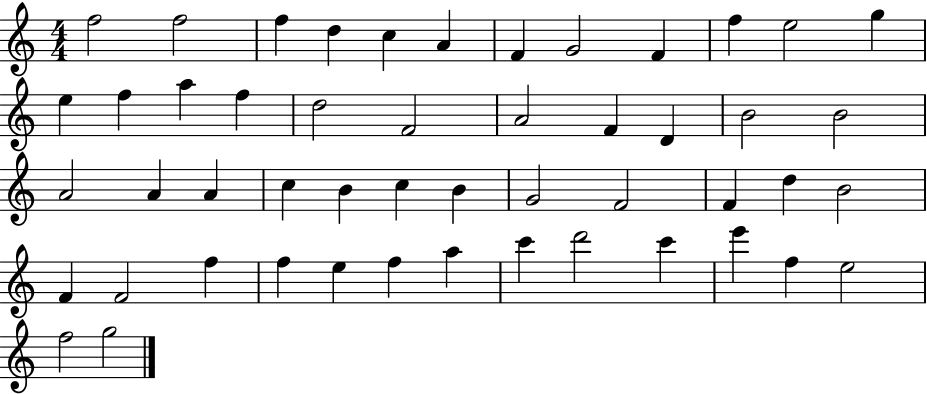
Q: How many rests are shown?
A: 0